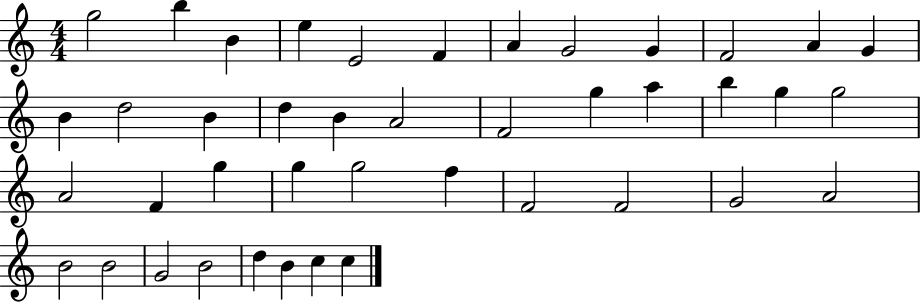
G5/h B5/q B4/q E5/q E4/h F4/q A4/q G4/h G4/q F4/h A4/q G4/q B4/q D5/h B4/q D5/q B4/q A4/h F4/h G5/q A5/q B5/q G5/q G5/h A4/h F4/q G5/q G5/q G5/h F5/q F4/h F4/h G4/h A4/h B4/h B4/h G4/h B4/h D5/q B4/q C5/q C5/q